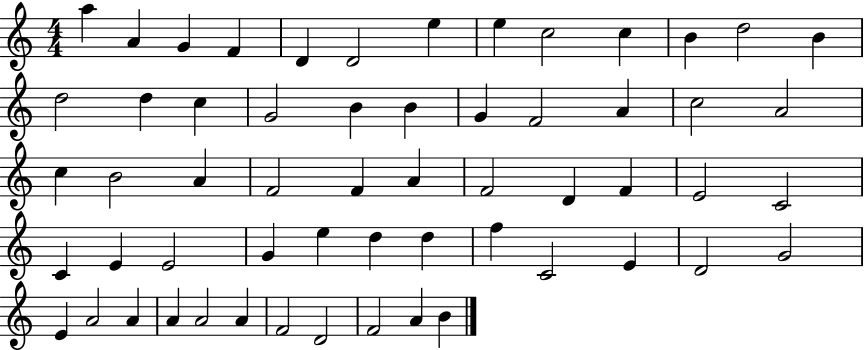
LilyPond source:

{
  \clef treble
  \numericTimeSignature
  \time 4/4
  \key c \major
  a''4 a'4 g'4 f'4 | d'4 d'2 e''4 | e''4 c''2 c''4 | b'4 d''2 b'4 | \break d''2 d''4 c''4 | g'2 b'4 b'4 | g'4 f'2 a'4 | c''2 a'2 | \break c''4 b'2 a'4 | f'2 f'4 a'4 | f'2 d'4 f'4 | e'2 c'2 | \break c'4 e'4 e'2 | g'4 e''4 d''4 d''4 | f''4 c'2 e'4 | d'2 g'2 | \break e'4 a'2 a'4 | a'4 a'2 a'4 | f'2 d'2 | f'2 a'4 b'4 | \break \bar "|."
}